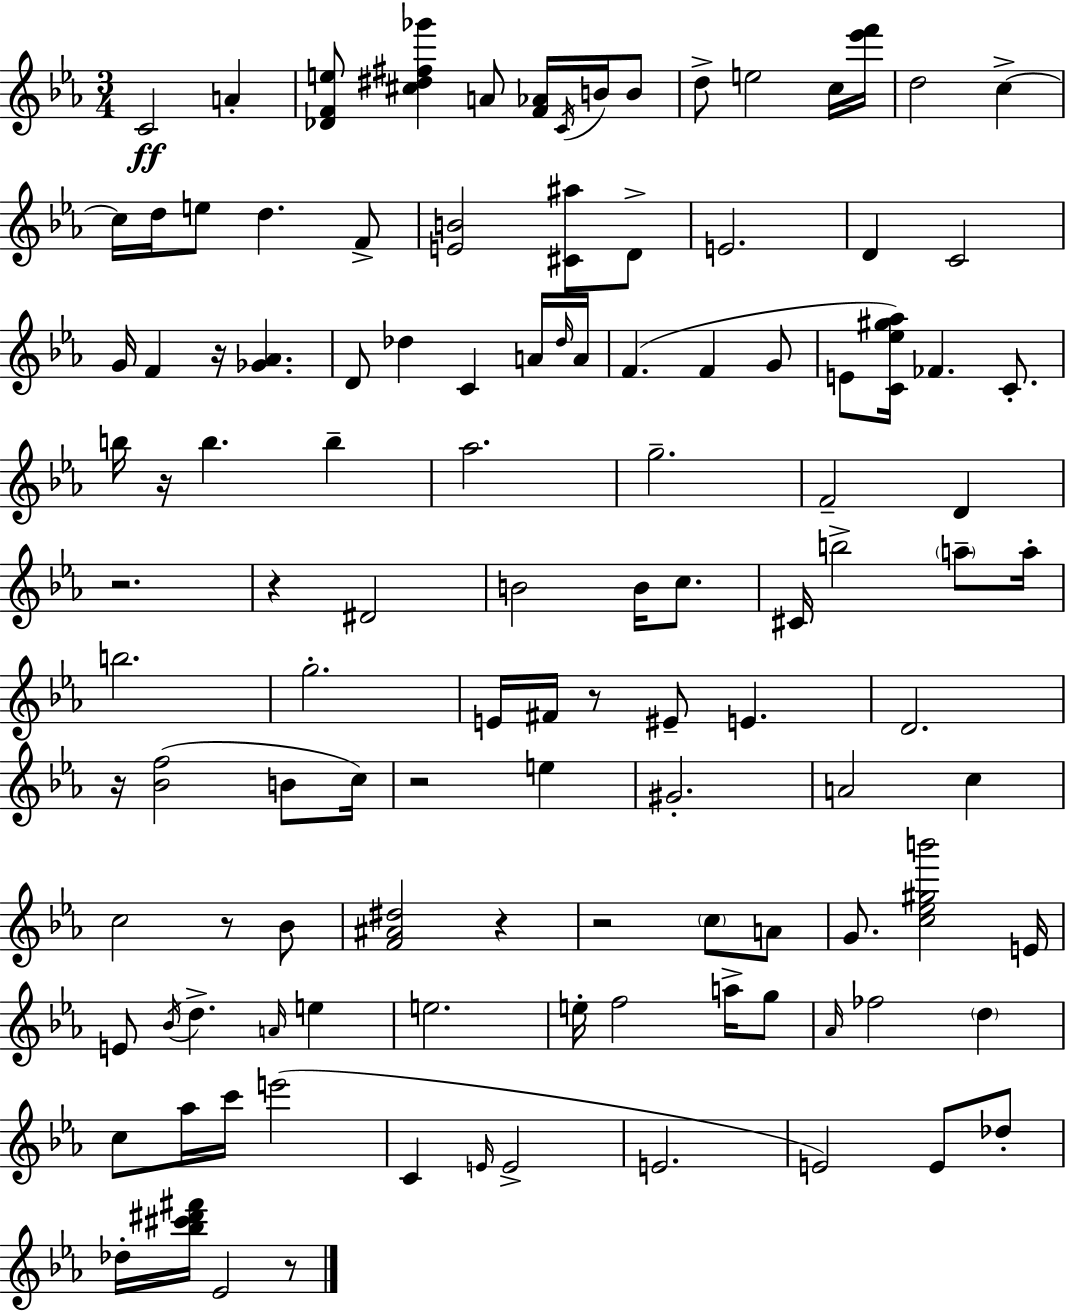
C4/h A4/q [Db4,F4,E5]/e [C#5,D#5,F#5,Gb6]/q A4/e [F4,Ab4]/s {C4/s} B4/s B4/e D5/e E5/h C5/s [Eb6,F6]/s D5/h C5/q C5/s D5/s E5/e D5/q. F4/e [E4,B4]/h [C#4,A#5]/e D4/e E4/h. D4/q C4/h G4/s F4/q R/s [Gb4,Ab4]/q. D4/e Db5/q C4/q A4/s {Db5/s} A4/s F4/q. F4/q G4/e E4/e [C4,Eb5,G#5,Ab5]/s Fb4/q. C4/e. B5/s R/s B5/q. B5/q Ab5/h. G5/h. F4/h D4/q R/h. R/q D#4/h B4/h B4/s C5/e. C#4/s B5/h A5/e A5/s B5/h. G5/h. E4/s F#4/s R/e E#4/e E4/q. D4/h. R/s [Bb4,F5]/h B4/e C5/s R/h E5/q G#4/h. A4/h C5/q C5/h R/e Bb4/e [F4,A#4,D#5]/h R/q R/h C5/e A4/e G4/e. [C5,Eb5,G#5,B6]/h E4/s E4/e {Bb4/s} D5/q. {A4/s} E5/q E5/h. E5/s F5/h A5/s G5/e {Ab4/s} Fb5/h D5/q C5/e Ab5/s C6/s E6/h C4/q {E4/s} E4/h E4/h. E4/h E4/e Db5/e Db5/s [Bb5,C#6,D#6,F#6]/s Eb4/h R/e